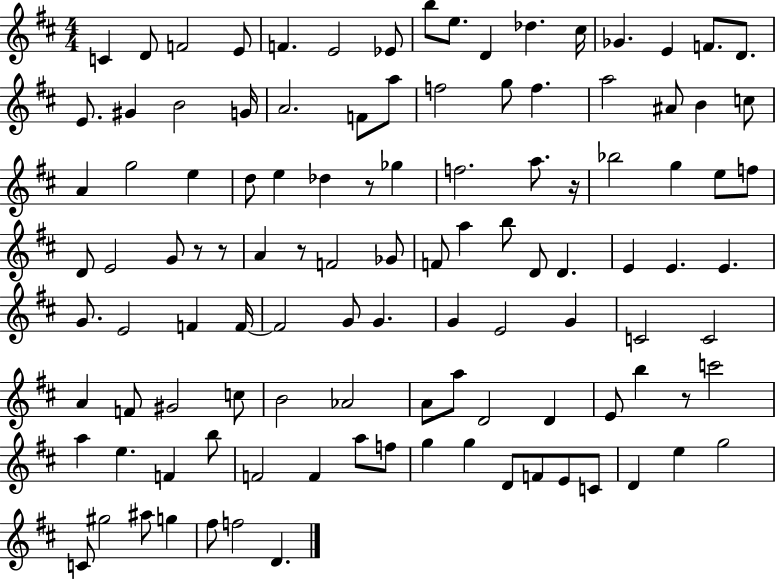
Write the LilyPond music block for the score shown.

{
  \clef treble
  \numericTimeSignature
  \time 4/4
  \key d \major
  c'4 d'8 f'2 e'8 | f'4. e'2 ees'8 | b''8 e''8. d'4 des''4. cis''16 | ges'4. e'4 f'8. d'8. | \break e'8. gis'4 b'2 g'16 | a'2. f'8 a''8 | f''2 g''8 f''4. | a''2 ais'8 b'4 c''8 | \break a'4 g''2 e''4 | d''8 e''4 des''4 r8 ges''4 | f''2. a''8. r16 | bes''2 g''4 e''8 f''8 | \break d'8 e'2 g'8 r8 r8 | a'4 r8 f'2 ges'8 | f'8 a''4 b''8 d'8 d'4. | e'4 e'4. e'4. | \break g'8. e'2 f'4 f'16~ | f'2 g'8 g'4. | g'4 e'2 g'4 | c'2 c'2 | \break a'4 f'8 gis'2 c''8 | b'2 aes'2 | a'8 a''8 d'2 d'4 | e'8 b''4 r8 c'''2 | \break a''4 e''4. f'4 b''8 | f'2 f'4 a''8 f''8 | g''4 g''4 d'8 f'8 e'8 c'8 | d'4 e''4 g''2 | \break c'8 gis''2 ais''8 g''4 | fis''8 f''2 d'4. | \bar "|."
}